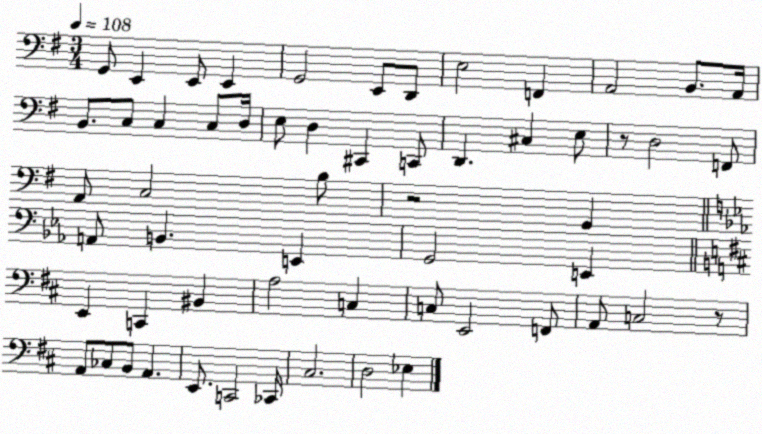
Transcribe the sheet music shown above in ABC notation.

X:1
T:
M:3/4
L:1/8
Q:1/4=108
K:G clef=bass
G,, E,,2 E,, E,,2 | G,,4 E,, D,, | E,4 =F,,2 | A,,4 B,,3/2 A,,/2 |
B,,3/2 C, C,2 C, D,/2 | E, D,2 ^C,,2 =C,, | D,,3 ^C,2 E, | z D,4 =F,, |
A,, C,4 B, | z4 G,,2 ||
K:Eb clef=bass
=A,, =B,,3 =E,,2 | G,,4 =E,,2 ||
K:D clef=bass
E,,2 =C,,2 ^B,,2 | A,4 =C,2 | =C, E,,4 =F,, | A,, =C,4 z |
A,, _C, B,, A,,3 | E,,3/2 =C,,4 _C,,/2 | C,6 | D,4 _E,2 |]